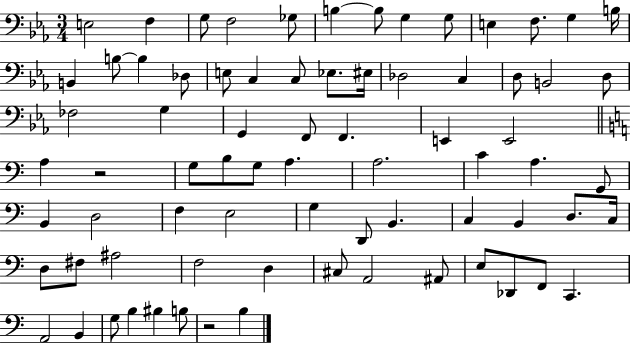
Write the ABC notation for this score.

X:1
T:
M:3/4
L:1/8
K:Eb clef=bass
=E,4 F,2 | G, F,4 _G, | =B,2- =B, G,2 G, | =E,2 F,3/2 G,2 =B,/2 |
=B,,2 =B,- =B,2 _D, | =E, C,2 C, _E,3/2 ^E,/2 | _D,4 C,2 | D, =B,,4 D, |
_F,4 G,2 | G,,2 F,, F,,3 | =E,,2 =E,,4 ||
K:Am clef=bass
A,2 z4 | G, B, G, A,3 | A,6 | C2 A,3 G,, |
B,,2 D,4 | F,2 E,4 | G,2 D,, B,,3 | C,2 B,,2 D,3/2 C,/2 |
D, ^F, ^A,4 | F,4 D,2 | ^C, A,,4 ^A,, | E, _D,, F,, C,,3 |
A,,4 B,,2 | G, B,2 ^B,2 =B, | z4 B,2 |]